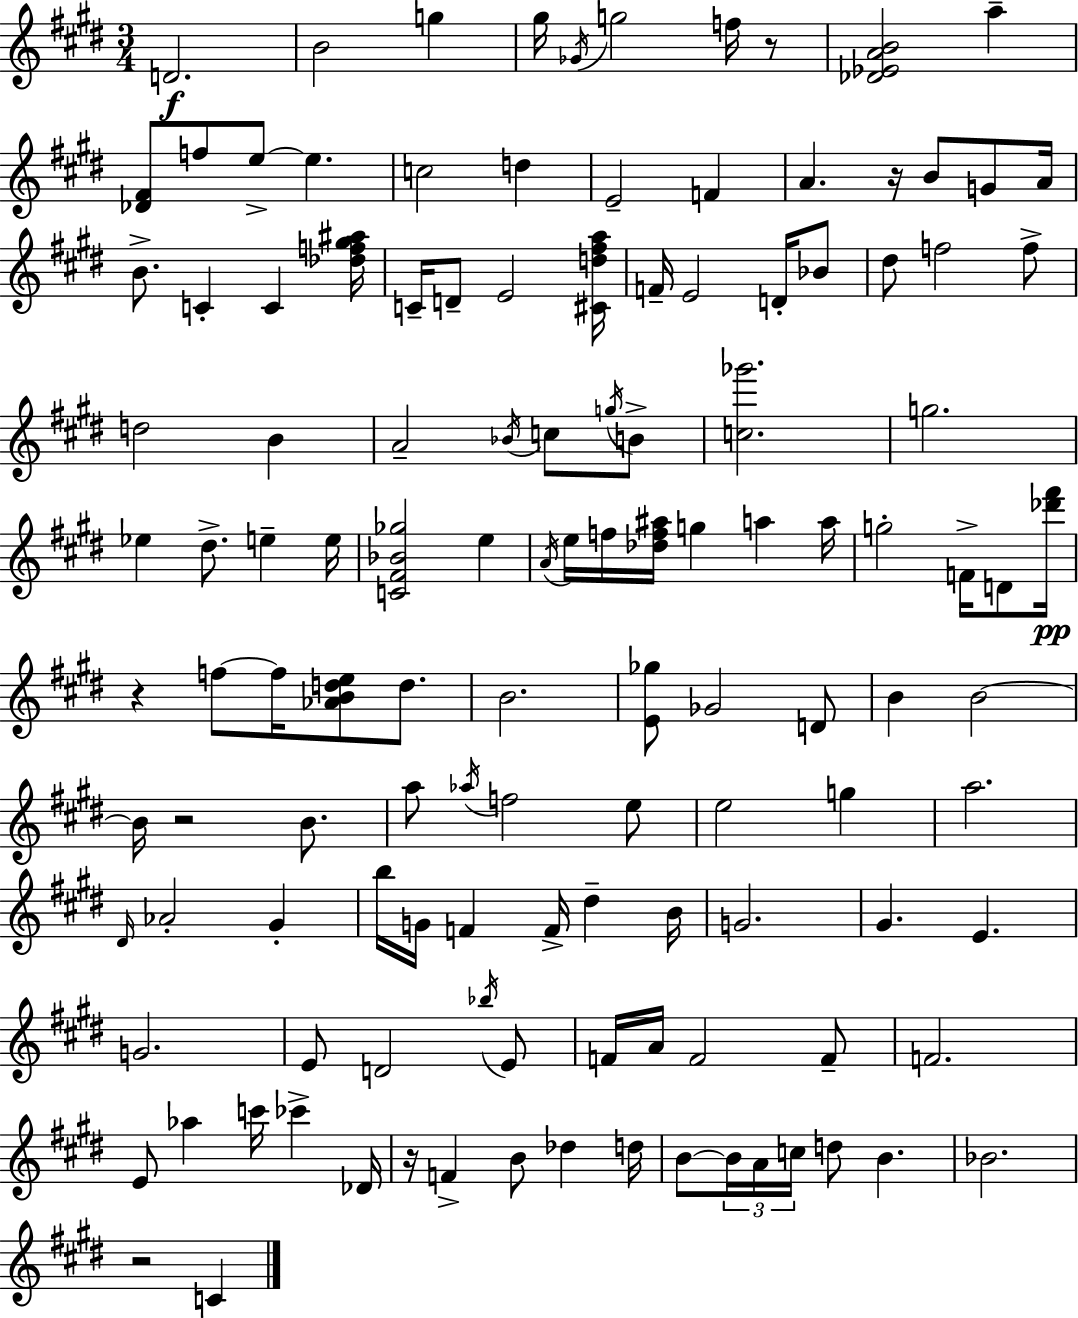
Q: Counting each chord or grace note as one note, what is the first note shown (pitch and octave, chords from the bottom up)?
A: D4